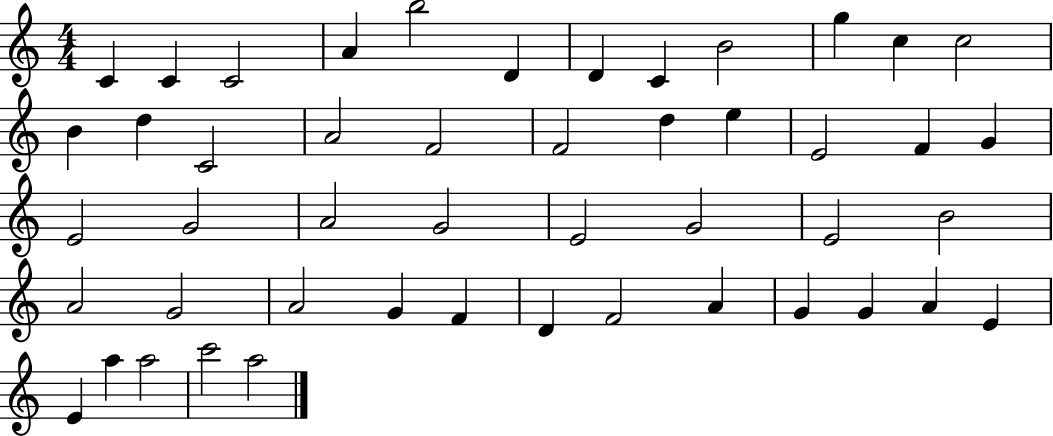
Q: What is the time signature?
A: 4/4